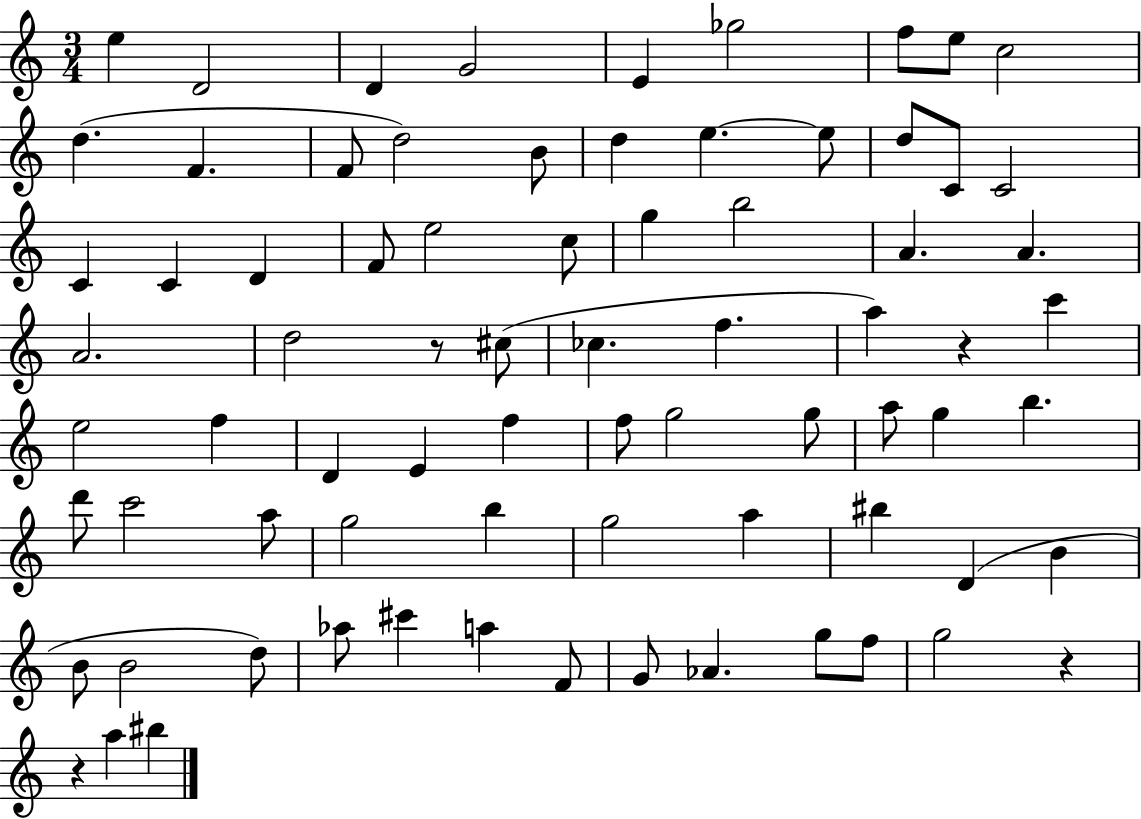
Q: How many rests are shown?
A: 4